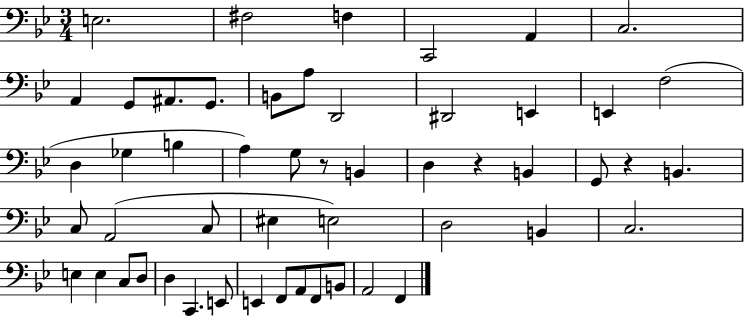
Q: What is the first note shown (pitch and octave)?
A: E3